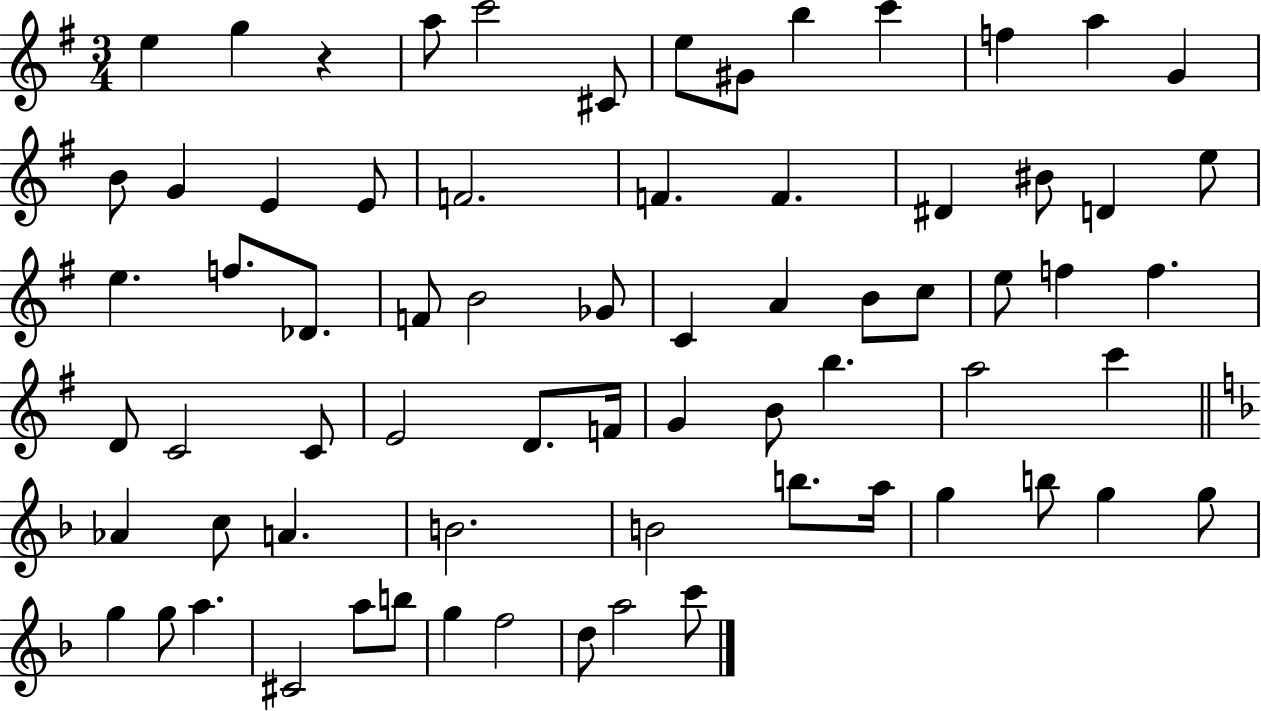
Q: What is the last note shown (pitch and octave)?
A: C6